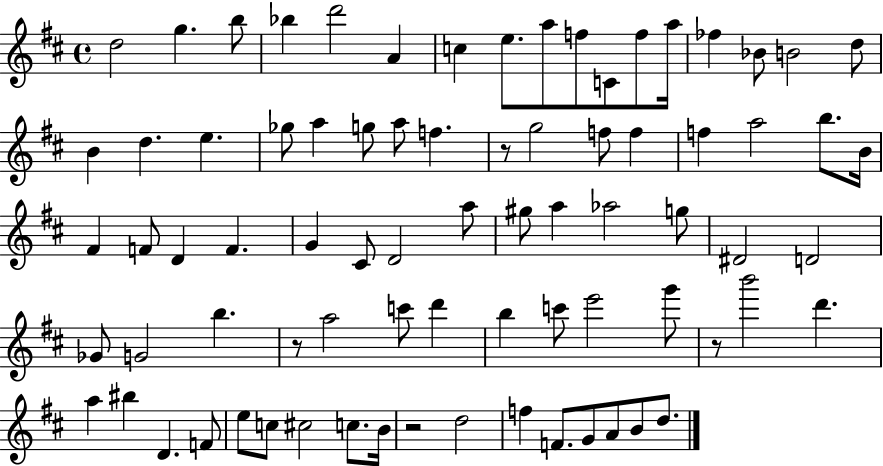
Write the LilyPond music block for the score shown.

{
  \clef treble
  \time 4/4
  \defaultTimeSignature
  \key d \major
  d''2 g''4. b''8 | bes''4 d'''2 a'4 | c''4 e''8. a''8 f''8 c'8 f''8 a''16 | fes''4 bes'8 b'2 d''8 | \break b'4 d''4. e''4. | ges''8 a''4 g''8 a''8 f''4. | r8 g''2 f''8 f''4 | f''4 a''2 b''8. b'16 | \break fis'4 f'8 d'4 f'4. | g'4 cis'8 d'2 a''8 | gis''8 a''4 aes''2 g''8 | dis'2 d'2 | \break ges'8 g'2 b''4. | r8 a''2 c'''8 d'''4 | b''4 c'''8 e'''2 g'''8 | r8 b'''2 d'''4. | \break a''4 bis''4 d'4. f'8 | e''8 c''8 cis''2 c''8. b'16 | r2 d''2 | f''4 f'8. g'8 a'8 b'8 d''8. | \break \bar "|."
}